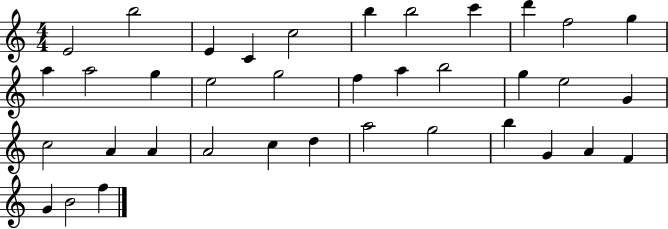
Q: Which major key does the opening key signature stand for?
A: C major